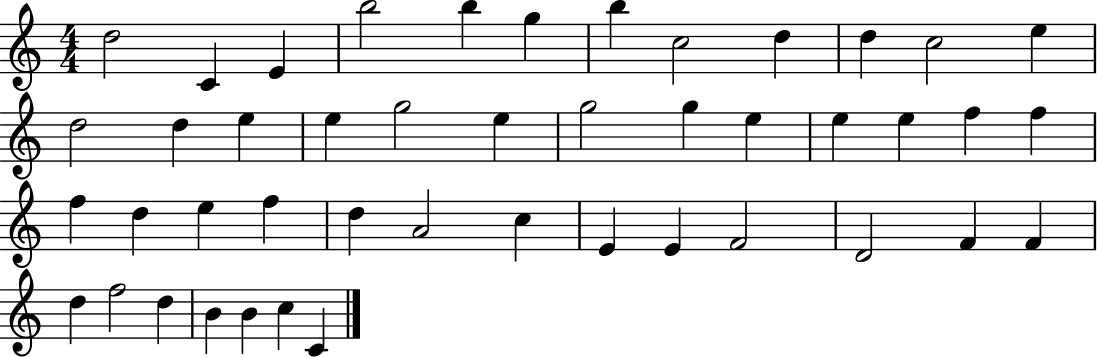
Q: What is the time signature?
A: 4/4